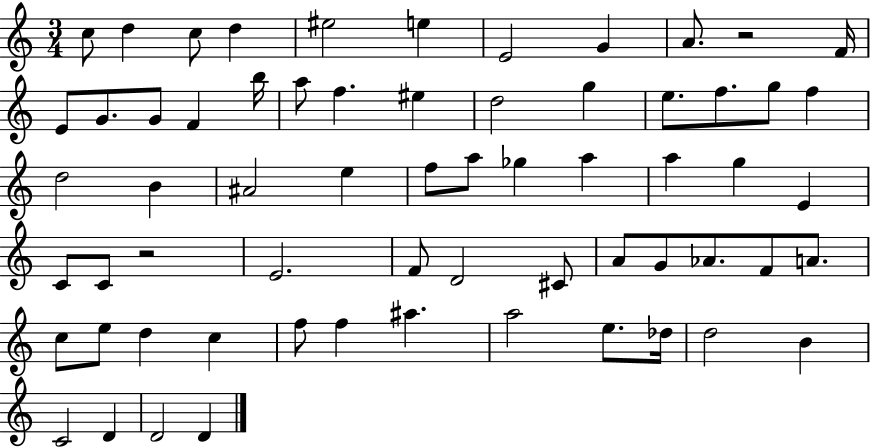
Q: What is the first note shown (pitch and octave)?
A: C5